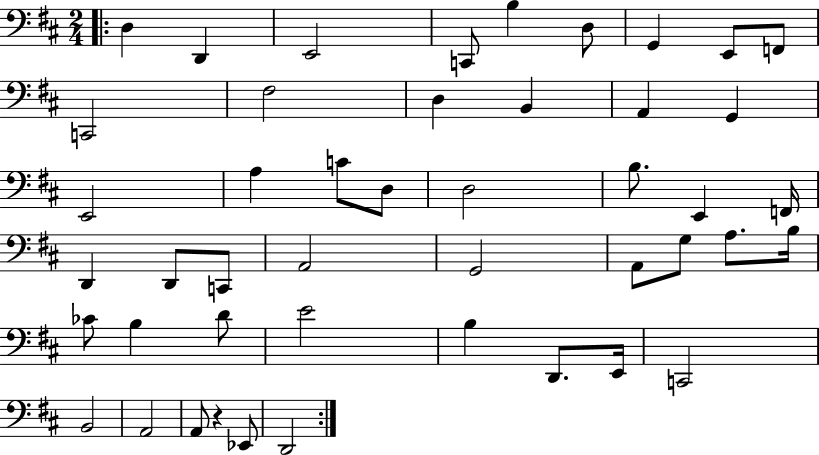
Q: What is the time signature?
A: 2/4